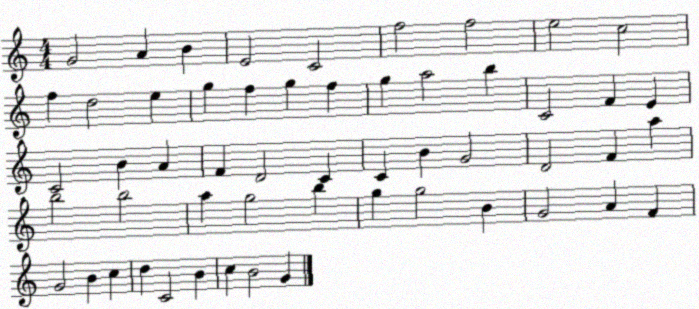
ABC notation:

X:1
T:
M:4/4
L:1/8
K:C
G4 A2 B2 | E4 C4 | f4 f4 | e4 c4 |
f2 d4 e2 | g2 f2 g2 f2 | g2 a4 b2 | C4 F2 E2 |
C4 B2 A2 | F2 D4 C2 | C2 B2 G4 | D4 F2 a2 |
b4 b4 | a2 g4 b2 | g2 g4 B2 | G4 A2 F2 |
G4 B2 c2 | d2 C4 B2 | c2 B4 G2 |]